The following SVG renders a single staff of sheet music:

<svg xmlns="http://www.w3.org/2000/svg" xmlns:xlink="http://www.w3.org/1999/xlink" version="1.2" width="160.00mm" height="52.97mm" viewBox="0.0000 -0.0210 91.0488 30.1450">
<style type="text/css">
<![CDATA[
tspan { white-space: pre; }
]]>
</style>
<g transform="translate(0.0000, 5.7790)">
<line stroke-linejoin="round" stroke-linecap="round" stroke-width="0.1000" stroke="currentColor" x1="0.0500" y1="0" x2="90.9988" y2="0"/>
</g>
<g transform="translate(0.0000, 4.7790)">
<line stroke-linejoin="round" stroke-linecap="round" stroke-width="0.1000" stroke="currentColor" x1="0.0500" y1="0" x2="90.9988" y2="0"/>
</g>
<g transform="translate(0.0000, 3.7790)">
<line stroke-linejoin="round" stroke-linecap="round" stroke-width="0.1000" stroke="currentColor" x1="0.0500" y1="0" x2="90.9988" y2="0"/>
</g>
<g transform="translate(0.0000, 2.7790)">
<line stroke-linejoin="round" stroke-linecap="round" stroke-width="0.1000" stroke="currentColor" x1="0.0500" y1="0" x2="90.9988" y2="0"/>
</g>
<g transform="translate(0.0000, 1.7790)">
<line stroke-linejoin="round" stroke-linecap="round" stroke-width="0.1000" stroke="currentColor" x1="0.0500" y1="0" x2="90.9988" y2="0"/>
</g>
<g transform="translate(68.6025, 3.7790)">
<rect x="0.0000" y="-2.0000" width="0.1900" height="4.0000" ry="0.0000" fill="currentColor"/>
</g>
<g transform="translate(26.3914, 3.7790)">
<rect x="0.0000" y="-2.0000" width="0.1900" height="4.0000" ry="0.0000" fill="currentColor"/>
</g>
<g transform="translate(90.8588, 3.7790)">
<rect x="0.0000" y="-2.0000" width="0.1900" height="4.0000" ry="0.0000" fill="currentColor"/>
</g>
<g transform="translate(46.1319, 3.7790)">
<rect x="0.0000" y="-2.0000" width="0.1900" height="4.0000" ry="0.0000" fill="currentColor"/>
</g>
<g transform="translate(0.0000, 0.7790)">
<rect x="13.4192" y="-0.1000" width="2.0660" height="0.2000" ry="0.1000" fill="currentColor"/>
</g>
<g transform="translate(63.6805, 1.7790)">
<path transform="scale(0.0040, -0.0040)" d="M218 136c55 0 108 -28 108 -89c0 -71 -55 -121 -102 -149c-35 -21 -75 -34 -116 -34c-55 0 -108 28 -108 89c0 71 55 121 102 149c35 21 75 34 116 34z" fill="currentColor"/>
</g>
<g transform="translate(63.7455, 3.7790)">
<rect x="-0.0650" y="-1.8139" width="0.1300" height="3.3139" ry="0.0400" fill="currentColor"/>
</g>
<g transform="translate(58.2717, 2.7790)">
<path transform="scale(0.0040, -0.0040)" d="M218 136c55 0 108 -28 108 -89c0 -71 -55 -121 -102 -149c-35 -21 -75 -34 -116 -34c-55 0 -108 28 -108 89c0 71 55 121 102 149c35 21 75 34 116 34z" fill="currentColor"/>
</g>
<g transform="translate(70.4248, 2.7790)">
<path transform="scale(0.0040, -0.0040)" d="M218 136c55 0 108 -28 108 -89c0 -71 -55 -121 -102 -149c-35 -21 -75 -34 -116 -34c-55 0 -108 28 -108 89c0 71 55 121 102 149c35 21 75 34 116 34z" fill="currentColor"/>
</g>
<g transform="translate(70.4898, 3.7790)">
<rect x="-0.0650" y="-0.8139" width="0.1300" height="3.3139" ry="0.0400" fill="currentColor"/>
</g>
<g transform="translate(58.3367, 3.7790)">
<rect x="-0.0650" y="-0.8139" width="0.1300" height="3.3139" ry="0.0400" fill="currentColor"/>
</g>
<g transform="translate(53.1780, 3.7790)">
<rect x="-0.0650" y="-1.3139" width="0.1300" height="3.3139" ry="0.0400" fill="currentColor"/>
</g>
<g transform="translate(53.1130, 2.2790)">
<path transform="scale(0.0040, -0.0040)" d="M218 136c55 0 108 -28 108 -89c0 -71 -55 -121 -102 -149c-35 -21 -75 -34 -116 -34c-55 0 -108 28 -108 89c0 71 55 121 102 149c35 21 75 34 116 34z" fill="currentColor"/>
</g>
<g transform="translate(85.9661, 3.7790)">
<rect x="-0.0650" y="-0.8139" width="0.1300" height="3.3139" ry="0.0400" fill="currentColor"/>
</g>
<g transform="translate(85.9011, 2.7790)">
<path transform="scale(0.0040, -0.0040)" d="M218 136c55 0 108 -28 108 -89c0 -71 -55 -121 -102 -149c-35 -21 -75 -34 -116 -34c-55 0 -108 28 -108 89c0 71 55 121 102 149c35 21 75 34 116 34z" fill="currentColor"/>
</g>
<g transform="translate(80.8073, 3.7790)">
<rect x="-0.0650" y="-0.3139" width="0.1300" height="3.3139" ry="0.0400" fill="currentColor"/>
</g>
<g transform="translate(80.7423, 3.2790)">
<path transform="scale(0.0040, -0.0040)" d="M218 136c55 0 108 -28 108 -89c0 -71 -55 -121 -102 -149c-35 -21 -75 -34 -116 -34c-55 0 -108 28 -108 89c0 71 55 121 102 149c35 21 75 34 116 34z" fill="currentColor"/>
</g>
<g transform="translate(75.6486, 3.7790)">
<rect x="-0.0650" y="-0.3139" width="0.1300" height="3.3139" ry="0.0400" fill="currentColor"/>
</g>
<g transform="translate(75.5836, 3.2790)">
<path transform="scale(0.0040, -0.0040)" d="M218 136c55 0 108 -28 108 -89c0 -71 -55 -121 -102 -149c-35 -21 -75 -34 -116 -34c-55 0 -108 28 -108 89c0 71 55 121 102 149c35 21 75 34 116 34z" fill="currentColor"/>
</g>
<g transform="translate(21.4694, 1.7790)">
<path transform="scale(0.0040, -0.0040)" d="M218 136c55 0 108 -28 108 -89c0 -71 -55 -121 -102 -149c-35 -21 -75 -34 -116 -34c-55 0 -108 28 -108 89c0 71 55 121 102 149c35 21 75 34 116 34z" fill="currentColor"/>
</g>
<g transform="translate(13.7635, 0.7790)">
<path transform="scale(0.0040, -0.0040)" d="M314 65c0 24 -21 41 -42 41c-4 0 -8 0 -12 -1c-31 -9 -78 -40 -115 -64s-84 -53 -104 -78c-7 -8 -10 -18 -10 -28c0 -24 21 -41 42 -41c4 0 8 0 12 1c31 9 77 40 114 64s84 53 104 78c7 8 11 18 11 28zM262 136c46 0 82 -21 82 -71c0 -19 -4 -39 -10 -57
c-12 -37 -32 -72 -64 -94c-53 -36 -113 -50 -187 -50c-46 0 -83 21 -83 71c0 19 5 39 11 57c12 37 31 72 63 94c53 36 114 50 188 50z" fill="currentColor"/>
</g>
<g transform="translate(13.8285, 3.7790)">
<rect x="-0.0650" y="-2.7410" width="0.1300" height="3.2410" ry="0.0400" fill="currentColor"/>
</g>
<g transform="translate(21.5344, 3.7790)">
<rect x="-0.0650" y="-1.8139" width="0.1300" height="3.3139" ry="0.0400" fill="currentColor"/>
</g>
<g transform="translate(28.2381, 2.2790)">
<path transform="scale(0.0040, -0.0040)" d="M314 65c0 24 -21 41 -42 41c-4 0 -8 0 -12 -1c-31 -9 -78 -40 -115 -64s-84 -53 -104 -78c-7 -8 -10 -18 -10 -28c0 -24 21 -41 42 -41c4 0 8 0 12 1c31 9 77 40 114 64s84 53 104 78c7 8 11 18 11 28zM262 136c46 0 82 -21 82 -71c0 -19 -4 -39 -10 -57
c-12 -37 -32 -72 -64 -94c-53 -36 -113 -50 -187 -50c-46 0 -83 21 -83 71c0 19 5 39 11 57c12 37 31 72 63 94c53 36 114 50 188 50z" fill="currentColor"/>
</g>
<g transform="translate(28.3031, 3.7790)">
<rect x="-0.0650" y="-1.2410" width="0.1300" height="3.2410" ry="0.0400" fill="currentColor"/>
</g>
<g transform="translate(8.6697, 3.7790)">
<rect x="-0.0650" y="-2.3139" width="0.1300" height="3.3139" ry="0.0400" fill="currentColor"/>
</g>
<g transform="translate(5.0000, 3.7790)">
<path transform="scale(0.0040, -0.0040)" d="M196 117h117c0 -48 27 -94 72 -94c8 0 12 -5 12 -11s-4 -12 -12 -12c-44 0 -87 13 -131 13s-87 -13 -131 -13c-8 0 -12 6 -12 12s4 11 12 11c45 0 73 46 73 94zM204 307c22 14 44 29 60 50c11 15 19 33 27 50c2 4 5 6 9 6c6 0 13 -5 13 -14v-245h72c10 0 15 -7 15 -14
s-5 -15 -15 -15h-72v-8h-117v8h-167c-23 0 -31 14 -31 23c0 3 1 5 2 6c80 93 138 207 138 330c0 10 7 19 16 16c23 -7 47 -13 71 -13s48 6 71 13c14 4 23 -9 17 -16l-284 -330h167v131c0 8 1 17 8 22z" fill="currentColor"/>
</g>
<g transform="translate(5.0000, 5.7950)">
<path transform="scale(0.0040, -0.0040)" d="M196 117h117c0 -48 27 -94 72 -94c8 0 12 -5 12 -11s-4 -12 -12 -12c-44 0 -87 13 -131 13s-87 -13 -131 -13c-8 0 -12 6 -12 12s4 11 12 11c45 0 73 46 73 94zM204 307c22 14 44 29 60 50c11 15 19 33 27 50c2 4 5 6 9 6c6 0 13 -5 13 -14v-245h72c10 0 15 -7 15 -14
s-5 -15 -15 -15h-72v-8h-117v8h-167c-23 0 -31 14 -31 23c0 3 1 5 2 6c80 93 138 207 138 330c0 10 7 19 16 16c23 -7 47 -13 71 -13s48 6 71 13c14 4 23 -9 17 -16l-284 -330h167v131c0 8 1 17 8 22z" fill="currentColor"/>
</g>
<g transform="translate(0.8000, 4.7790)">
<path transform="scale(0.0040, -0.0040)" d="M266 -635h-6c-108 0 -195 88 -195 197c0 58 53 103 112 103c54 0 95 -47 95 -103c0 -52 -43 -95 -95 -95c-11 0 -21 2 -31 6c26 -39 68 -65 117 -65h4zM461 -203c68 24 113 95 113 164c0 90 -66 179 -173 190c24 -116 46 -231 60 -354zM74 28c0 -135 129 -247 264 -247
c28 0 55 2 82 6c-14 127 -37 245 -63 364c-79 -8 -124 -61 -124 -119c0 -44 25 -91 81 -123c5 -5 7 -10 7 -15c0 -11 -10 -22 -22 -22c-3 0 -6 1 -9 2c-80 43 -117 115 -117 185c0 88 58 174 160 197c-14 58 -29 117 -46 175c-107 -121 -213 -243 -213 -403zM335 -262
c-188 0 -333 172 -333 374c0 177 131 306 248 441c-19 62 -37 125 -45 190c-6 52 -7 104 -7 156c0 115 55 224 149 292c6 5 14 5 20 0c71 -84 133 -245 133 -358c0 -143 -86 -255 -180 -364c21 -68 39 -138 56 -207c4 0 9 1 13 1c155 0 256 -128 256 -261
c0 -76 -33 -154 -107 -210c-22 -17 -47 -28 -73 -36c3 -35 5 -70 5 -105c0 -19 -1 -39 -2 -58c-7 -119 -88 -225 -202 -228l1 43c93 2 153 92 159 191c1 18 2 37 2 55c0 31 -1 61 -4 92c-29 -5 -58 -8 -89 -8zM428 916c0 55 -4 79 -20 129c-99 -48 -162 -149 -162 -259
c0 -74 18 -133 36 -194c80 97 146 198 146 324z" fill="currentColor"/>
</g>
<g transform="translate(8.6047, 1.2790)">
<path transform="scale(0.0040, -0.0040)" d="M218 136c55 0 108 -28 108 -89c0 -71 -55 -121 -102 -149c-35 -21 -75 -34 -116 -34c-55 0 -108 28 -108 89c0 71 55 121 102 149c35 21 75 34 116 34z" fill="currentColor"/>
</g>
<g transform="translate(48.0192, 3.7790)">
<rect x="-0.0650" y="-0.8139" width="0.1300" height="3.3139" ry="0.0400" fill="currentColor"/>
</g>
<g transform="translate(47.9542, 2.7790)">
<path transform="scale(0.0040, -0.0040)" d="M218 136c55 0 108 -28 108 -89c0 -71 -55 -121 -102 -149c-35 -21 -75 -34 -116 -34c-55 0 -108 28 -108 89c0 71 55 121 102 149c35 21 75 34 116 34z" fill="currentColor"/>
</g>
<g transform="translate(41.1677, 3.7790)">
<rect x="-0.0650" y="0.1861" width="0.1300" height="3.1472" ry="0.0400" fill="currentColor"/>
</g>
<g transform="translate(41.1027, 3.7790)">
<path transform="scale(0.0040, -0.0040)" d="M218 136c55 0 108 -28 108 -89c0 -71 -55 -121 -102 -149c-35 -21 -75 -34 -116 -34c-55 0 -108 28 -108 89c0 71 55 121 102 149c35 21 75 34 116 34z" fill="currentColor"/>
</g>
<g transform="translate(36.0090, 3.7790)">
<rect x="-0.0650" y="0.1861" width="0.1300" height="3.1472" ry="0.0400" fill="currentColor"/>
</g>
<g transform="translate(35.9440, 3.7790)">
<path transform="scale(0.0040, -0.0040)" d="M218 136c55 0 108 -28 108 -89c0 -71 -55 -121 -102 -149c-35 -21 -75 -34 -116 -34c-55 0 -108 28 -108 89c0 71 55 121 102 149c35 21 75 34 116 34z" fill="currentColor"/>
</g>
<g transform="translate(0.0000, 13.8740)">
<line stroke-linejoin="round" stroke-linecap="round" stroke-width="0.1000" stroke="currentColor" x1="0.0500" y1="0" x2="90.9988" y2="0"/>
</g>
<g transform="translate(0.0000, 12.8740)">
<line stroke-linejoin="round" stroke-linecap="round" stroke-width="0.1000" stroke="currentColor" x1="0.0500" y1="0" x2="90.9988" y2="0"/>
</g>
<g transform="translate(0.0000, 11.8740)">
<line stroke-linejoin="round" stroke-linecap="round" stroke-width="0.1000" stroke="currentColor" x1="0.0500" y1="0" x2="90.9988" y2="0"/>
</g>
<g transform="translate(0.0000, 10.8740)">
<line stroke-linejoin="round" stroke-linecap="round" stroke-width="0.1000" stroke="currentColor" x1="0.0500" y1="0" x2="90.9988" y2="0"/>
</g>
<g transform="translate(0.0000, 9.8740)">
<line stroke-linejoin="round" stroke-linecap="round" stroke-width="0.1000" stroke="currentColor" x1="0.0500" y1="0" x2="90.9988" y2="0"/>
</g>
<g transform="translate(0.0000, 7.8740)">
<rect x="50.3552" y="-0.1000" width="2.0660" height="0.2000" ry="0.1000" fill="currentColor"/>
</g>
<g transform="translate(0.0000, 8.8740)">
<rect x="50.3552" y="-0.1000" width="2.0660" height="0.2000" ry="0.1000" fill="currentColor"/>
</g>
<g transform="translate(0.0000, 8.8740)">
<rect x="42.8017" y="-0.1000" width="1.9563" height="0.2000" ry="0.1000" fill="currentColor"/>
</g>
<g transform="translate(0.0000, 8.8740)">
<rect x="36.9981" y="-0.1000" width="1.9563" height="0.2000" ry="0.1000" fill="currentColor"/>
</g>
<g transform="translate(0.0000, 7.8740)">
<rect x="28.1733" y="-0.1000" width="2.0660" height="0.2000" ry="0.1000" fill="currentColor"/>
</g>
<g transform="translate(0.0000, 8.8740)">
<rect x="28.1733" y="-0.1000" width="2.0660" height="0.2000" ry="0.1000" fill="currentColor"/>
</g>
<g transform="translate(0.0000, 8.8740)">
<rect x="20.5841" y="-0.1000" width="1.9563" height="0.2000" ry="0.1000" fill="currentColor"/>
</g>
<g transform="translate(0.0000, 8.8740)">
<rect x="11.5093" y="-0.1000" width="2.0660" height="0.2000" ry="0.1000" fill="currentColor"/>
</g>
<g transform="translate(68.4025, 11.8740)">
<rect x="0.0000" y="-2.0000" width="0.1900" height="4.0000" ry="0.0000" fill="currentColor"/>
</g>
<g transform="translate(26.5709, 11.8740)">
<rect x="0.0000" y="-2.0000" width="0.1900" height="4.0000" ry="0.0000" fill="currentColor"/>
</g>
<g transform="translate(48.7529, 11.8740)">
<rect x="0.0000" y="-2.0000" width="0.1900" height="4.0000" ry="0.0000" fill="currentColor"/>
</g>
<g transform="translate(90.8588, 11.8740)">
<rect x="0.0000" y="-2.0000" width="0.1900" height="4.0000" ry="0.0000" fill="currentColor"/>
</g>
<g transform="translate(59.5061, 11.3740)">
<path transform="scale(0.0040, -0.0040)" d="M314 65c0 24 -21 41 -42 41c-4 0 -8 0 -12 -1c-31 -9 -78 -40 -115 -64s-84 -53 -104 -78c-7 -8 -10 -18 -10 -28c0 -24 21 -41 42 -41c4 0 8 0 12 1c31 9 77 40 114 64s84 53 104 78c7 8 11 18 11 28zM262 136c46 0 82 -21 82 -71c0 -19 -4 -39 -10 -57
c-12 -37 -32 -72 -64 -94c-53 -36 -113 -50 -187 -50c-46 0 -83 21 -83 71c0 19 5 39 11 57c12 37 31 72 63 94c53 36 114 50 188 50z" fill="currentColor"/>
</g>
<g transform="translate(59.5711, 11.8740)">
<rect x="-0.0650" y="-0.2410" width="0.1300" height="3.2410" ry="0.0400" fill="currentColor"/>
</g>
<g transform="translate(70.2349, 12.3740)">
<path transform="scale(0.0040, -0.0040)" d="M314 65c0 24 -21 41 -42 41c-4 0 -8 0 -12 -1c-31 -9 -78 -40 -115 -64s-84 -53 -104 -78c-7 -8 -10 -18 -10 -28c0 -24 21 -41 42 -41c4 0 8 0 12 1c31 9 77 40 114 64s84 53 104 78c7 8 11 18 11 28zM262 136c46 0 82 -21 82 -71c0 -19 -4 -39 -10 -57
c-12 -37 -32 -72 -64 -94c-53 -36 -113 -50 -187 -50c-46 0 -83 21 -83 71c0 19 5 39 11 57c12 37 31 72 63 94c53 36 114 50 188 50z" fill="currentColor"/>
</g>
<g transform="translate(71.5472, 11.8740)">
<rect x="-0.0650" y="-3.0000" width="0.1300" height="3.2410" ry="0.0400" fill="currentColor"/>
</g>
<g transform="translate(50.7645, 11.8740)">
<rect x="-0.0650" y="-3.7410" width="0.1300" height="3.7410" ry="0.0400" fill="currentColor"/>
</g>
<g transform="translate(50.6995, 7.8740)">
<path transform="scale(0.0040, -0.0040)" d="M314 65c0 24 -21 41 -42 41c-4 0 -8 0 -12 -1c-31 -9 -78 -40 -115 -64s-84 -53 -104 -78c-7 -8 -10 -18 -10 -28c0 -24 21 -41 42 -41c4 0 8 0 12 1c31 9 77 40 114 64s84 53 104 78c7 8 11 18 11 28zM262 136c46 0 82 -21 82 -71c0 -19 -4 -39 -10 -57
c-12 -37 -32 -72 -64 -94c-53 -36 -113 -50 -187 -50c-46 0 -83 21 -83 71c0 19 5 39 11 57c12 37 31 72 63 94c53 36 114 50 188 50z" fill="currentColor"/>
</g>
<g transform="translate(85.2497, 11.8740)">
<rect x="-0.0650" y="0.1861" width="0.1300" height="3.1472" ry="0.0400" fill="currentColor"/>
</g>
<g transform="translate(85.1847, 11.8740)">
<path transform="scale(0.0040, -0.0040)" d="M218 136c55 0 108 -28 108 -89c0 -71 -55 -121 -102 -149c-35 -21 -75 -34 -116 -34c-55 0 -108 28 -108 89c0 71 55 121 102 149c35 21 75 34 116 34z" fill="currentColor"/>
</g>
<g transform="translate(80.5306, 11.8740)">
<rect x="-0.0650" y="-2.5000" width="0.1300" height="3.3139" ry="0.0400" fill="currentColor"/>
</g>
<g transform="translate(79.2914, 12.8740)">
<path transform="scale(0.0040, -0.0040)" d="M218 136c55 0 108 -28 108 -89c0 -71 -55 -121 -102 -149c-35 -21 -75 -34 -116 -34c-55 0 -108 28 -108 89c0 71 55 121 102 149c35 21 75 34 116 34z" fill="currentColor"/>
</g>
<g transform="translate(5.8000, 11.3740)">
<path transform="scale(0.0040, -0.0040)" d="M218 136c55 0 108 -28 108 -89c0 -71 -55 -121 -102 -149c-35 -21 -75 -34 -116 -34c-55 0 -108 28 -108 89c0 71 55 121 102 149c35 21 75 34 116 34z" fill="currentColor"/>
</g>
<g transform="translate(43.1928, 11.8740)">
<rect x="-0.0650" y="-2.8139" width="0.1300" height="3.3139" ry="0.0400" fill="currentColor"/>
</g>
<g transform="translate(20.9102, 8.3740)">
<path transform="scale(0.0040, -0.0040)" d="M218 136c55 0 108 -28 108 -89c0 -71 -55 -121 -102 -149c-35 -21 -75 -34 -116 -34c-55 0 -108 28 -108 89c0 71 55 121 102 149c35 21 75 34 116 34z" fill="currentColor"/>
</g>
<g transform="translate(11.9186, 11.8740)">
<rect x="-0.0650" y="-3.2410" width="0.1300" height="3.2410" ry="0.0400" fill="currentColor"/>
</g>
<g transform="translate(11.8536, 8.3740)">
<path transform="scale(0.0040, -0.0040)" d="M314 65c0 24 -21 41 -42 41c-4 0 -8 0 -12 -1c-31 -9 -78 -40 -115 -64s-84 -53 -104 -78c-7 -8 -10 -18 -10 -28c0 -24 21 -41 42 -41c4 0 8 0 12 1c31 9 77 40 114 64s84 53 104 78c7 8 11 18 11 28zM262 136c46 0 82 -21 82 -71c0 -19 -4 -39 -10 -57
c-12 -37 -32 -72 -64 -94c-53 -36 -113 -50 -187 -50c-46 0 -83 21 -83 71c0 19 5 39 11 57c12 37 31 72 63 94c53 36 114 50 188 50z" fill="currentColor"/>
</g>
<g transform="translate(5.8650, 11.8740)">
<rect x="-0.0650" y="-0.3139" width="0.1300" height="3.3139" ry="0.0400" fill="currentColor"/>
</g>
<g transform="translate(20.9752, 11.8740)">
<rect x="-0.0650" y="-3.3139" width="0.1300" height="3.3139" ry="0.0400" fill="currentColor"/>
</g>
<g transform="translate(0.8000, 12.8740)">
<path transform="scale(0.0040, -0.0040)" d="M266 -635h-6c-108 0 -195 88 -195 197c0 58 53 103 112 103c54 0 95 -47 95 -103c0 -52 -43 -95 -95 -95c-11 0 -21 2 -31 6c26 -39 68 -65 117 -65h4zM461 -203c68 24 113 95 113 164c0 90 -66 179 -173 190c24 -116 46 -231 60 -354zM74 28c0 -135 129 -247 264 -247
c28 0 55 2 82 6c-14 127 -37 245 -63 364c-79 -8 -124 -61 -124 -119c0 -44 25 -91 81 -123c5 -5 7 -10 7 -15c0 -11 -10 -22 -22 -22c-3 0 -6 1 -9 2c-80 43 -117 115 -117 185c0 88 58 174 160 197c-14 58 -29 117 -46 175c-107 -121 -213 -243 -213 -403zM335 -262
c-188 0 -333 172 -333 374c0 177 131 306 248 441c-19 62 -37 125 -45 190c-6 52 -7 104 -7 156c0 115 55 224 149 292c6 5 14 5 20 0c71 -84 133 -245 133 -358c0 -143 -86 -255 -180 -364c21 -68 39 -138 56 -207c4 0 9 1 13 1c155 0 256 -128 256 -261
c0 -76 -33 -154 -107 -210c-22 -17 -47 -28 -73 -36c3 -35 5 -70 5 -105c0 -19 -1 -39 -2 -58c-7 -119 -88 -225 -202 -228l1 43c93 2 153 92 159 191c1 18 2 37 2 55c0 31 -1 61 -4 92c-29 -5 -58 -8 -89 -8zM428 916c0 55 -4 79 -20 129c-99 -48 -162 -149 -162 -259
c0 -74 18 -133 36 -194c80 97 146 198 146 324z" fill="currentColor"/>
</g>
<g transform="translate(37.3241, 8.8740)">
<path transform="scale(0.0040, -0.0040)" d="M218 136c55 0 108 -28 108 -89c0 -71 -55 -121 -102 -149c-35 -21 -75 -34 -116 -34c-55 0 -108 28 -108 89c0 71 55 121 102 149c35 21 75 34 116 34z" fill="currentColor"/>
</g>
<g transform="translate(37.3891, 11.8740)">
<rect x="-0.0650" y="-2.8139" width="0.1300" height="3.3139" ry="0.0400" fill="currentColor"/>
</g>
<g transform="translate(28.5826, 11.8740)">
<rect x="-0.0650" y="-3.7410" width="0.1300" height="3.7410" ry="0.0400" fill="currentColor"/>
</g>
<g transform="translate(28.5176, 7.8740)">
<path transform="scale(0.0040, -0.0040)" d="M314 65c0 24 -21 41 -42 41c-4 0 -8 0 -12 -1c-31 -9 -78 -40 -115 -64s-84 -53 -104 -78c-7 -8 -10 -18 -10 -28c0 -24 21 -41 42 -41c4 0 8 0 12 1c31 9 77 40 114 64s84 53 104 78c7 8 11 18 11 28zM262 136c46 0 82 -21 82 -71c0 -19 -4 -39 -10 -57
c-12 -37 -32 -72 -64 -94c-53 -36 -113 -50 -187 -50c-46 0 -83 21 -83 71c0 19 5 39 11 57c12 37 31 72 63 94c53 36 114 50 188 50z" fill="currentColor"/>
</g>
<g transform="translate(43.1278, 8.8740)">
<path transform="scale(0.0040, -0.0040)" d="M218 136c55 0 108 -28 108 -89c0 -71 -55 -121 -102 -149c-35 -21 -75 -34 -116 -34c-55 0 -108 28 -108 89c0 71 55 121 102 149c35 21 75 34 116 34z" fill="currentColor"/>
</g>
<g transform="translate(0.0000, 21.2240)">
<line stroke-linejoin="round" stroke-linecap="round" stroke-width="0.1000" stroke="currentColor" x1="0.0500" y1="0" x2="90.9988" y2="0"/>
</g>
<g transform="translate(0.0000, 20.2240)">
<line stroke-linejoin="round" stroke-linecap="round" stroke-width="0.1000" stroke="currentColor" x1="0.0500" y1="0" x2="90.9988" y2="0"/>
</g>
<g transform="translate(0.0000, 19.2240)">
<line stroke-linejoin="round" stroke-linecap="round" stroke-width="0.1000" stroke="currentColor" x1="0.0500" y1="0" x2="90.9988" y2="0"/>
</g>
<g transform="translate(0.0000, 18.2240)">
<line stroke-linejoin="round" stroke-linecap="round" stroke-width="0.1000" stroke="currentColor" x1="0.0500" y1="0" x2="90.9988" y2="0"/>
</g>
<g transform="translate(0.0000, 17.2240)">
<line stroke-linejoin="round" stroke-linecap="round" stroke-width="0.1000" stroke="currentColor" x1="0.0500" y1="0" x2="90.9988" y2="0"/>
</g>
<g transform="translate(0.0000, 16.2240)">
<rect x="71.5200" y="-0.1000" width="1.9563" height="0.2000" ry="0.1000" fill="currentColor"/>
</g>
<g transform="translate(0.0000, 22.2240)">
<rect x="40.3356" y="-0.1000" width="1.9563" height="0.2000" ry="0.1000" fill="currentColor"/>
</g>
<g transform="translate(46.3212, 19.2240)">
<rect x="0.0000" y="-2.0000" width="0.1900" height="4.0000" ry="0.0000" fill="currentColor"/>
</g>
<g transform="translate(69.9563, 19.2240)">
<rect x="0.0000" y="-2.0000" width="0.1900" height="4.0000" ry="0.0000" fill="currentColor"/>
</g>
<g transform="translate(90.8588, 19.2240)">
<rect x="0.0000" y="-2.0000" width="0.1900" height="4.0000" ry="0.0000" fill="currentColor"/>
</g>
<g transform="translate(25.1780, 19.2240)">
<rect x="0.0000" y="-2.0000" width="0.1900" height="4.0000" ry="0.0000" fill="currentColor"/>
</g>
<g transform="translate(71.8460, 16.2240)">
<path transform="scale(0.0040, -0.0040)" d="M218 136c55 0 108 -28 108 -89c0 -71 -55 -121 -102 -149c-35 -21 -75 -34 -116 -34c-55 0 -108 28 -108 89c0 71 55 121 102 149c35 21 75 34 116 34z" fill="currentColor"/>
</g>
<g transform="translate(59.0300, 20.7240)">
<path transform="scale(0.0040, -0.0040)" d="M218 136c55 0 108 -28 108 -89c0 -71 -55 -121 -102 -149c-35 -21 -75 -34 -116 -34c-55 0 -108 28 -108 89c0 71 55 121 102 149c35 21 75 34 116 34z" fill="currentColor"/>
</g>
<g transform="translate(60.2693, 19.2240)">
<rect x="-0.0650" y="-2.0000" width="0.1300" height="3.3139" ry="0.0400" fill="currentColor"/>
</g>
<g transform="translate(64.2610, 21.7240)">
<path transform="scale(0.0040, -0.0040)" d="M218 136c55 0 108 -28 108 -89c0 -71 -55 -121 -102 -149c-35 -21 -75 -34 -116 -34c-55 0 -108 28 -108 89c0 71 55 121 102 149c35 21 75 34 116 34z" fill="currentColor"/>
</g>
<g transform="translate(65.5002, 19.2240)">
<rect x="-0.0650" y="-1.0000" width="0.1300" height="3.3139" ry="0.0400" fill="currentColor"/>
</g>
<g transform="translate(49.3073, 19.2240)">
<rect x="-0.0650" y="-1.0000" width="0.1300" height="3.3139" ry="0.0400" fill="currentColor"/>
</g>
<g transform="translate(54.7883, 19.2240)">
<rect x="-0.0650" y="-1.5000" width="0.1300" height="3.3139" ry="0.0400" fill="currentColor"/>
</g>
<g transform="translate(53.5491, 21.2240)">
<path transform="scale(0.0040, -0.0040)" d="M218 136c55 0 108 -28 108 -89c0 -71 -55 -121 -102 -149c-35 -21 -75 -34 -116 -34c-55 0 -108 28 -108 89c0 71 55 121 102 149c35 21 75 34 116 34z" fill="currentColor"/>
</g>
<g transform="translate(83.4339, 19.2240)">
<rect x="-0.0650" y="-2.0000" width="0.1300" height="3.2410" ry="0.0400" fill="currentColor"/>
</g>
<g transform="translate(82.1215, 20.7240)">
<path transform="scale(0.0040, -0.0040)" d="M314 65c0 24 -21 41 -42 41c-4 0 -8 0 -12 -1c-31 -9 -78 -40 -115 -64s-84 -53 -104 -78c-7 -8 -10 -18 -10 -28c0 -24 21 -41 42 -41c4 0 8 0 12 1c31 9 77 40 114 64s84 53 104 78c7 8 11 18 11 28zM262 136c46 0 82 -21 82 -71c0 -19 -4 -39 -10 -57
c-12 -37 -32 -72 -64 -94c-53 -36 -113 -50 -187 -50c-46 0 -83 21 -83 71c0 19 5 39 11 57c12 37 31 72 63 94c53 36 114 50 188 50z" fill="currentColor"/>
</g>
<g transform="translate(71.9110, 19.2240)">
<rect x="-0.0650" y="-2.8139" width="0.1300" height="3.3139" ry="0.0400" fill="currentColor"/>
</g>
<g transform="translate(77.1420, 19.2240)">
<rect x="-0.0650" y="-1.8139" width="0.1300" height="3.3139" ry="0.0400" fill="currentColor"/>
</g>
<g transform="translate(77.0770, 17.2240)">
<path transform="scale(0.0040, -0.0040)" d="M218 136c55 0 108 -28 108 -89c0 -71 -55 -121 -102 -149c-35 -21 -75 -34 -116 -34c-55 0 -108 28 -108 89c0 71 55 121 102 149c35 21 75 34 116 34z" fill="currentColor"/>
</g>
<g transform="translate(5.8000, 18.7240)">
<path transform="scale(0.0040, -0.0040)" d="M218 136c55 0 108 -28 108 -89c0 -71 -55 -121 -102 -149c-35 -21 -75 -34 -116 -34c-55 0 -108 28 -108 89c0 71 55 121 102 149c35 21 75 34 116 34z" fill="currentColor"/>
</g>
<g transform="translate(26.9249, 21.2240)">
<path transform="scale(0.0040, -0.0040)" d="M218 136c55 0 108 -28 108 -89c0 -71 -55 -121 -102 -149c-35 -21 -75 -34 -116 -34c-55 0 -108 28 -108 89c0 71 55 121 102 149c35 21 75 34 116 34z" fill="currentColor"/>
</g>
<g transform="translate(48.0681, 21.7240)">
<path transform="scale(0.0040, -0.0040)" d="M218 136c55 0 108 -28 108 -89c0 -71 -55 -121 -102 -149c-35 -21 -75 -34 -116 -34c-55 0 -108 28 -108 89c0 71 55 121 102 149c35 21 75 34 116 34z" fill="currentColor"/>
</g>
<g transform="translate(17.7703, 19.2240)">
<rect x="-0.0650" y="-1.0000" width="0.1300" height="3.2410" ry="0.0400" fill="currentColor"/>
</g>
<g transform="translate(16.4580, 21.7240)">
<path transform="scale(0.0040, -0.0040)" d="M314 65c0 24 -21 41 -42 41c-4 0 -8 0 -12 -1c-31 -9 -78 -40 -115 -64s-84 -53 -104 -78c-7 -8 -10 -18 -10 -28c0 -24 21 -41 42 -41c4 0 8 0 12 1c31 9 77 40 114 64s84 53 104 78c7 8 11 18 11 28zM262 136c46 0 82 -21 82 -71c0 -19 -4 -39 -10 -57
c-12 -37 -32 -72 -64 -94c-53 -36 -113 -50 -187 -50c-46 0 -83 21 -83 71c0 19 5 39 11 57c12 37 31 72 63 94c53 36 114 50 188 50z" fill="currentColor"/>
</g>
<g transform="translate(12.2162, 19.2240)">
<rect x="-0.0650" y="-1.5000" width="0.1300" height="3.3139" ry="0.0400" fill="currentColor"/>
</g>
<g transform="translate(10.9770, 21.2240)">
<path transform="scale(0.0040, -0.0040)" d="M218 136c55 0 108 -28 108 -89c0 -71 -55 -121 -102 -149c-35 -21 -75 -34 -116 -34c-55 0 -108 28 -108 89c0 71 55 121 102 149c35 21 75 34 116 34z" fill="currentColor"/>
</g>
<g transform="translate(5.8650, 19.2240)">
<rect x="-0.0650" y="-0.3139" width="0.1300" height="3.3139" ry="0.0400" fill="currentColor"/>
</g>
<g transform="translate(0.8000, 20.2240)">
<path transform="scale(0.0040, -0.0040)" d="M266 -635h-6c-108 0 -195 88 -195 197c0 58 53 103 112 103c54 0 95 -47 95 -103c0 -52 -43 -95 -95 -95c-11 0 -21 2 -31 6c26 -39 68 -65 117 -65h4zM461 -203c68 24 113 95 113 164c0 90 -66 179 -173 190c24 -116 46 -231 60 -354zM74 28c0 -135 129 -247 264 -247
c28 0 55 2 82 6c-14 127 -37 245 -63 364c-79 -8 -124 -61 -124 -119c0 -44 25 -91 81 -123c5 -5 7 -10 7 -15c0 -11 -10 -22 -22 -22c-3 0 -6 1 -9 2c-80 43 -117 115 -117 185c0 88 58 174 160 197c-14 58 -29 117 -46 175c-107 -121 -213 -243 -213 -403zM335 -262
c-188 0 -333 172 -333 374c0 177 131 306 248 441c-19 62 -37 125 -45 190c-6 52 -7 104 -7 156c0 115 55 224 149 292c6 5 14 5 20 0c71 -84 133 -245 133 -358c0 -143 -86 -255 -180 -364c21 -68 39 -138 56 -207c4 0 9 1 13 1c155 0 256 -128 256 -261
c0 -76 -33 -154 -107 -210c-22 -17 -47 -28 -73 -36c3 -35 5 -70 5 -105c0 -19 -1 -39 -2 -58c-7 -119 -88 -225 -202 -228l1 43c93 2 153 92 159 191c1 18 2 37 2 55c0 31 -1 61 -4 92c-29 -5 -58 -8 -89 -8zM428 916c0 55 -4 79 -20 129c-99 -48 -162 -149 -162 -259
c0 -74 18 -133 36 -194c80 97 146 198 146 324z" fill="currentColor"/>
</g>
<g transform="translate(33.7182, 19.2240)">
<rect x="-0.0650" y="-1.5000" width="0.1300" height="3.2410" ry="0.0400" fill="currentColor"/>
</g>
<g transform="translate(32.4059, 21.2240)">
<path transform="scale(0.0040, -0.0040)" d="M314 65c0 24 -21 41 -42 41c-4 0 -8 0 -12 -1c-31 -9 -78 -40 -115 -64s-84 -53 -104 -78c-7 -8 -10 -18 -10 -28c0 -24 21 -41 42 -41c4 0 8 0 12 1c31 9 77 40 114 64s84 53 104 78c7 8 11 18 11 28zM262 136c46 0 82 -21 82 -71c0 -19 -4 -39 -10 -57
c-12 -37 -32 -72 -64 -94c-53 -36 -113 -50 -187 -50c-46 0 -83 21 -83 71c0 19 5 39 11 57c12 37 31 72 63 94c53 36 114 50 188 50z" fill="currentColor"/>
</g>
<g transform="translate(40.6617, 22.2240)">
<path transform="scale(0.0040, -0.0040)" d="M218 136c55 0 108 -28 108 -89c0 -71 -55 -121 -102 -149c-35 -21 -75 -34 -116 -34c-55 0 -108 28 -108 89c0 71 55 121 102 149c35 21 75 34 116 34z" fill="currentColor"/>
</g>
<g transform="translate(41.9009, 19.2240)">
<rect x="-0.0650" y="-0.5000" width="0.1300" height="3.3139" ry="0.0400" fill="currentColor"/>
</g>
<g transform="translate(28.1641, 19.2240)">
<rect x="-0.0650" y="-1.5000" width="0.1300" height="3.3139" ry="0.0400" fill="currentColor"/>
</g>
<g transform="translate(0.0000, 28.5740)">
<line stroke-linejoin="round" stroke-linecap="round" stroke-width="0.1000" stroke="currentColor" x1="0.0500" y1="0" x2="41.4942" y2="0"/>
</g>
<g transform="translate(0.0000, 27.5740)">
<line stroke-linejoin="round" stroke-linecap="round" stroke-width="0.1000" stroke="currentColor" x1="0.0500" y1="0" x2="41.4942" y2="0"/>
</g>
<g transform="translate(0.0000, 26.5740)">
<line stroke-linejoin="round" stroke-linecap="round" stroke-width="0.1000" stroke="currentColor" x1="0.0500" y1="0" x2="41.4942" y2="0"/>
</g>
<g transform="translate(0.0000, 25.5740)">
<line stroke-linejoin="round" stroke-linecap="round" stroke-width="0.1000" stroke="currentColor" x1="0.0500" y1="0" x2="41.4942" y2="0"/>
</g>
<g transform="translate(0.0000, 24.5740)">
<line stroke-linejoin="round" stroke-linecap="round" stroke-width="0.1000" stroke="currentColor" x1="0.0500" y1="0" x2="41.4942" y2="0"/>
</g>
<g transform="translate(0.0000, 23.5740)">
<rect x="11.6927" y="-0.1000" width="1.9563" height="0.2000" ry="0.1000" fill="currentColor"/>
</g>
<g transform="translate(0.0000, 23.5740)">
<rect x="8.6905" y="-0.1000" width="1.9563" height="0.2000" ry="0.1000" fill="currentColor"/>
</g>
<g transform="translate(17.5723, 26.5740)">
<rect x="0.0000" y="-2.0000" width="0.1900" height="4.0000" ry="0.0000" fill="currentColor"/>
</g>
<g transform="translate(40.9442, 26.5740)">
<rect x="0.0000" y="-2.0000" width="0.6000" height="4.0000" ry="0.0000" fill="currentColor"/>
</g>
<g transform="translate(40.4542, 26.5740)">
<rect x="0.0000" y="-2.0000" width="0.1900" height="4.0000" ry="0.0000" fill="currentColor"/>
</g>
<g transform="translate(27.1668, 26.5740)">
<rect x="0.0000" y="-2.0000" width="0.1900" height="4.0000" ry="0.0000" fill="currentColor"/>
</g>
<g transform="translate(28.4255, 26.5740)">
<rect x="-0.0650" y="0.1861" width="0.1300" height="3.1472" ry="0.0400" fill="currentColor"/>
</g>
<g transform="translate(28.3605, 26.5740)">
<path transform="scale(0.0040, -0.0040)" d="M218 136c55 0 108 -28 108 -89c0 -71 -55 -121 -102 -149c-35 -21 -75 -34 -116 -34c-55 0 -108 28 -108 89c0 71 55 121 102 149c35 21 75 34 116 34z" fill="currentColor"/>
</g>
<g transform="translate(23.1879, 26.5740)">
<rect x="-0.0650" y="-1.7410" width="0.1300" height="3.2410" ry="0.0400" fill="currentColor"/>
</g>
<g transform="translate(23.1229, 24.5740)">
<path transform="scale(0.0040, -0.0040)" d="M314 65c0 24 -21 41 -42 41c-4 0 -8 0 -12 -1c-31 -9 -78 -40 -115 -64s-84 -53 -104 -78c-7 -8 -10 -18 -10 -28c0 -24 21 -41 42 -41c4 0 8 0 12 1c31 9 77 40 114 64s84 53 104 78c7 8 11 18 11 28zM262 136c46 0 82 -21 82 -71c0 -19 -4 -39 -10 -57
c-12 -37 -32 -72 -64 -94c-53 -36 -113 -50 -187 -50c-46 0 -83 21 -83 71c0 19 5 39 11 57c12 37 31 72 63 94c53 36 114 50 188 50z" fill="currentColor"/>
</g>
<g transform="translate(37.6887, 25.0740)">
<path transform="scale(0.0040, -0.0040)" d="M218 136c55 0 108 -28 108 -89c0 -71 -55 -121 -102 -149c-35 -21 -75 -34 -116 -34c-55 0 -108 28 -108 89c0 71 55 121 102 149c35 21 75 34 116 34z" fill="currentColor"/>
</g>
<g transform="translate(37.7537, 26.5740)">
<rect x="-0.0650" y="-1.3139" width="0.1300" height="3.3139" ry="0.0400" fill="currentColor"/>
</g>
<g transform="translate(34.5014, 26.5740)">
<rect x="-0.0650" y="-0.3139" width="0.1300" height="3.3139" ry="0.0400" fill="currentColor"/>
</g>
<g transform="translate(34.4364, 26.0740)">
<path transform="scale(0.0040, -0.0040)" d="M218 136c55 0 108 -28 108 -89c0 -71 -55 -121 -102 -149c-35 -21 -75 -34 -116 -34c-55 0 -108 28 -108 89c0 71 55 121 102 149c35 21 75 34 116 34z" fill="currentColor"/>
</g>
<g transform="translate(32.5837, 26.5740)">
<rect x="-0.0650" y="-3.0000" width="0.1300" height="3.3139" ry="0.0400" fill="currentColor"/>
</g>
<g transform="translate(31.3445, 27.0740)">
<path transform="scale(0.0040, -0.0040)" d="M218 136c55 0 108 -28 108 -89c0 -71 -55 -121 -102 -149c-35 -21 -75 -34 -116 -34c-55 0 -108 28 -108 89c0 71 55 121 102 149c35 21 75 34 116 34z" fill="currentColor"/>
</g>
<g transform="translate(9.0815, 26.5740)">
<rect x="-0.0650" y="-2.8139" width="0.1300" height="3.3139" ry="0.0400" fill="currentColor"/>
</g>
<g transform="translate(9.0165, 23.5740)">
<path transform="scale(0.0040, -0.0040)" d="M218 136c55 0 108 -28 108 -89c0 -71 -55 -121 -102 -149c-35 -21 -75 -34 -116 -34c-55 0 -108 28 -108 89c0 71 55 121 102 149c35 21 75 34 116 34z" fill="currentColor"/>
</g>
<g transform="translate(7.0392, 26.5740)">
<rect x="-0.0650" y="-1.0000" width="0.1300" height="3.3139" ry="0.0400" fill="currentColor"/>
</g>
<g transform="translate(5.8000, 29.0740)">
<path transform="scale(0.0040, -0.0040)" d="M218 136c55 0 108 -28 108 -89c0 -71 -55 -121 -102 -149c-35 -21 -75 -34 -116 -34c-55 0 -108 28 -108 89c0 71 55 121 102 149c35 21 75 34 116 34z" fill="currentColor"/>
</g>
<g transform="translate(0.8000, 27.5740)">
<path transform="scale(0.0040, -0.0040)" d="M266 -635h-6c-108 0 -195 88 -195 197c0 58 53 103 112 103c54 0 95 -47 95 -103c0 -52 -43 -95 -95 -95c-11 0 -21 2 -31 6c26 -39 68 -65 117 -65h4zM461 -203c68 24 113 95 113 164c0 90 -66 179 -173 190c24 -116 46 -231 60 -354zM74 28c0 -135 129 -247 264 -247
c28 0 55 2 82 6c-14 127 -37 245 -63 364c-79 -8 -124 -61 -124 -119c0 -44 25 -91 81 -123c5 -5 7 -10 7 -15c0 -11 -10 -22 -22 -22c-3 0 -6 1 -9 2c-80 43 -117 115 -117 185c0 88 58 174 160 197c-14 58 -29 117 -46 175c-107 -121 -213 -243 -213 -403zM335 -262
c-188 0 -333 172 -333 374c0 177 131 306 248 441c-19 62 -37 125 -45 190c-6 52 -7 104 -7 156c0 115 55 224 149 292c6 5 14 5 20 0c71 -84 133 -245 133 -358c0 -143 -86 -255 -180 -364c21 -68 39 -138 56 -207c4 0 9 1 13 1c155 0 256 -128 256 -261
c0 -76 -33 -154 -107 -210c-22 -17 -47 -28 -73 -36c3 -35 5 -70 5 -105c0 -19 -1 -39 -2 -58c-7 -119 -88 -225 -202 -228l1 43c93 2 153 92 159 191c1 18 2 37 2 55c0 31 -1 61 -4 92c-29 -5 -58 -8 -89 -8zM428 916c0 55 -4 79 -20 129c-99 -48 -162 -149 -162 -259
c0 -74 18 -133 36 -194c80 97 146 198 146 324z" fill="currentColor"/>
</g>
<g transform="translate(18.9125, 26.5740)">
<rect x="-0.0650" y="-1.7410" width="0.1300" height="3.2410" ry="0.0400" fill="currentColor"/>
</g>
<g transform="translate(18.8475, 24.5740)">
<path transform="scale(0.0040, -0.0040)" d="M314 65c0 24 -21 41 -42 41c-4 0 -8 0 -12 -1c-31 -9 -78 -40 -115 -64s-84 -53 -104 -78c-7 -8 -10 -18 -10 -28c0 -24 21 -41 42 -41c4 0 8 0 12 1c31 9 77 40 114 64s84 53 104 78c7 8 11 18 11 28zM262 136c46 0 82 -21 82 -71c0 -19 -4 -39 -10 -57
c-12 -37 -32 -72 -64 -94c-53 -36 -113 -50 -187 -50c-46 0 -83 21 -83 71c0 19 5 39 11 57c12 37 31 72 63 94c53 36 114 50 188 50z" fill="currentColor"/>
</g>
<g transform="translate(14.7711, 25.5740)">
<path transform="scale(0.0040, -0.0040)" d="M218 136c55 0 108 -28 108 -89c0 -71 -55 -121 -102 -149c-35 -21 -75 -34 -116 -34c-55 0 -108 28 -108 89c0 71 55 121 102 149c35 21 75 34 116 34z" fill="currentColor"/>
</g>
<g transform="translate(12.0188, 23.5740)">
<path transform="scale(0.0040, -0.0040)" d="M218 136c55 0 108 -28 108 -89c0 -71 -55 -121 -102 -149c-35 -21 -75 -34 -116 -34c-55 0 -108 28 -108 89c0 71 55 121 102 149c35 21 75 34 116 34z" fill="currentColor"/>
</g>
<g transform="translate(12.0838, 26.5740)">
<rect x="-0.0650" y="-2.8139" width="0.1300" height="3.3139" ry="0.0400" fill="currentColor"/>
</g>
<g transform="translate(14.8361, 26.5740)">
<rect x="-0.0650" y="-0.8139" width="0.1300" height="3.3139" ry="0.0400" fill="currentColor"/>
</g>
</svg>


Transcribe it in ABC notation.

X:1
T:
M:4/4
L:1/8
K:C
g2 a4 f2 | e4 B2 B2 | d2 e2 d2 f2 | d2 c2 c2 d2 |
c2 b4 b2 | c'4 a2 a2 | c'4 c4 | A4 G2 B2 |
c2 E2 D4 | E2 E4 C2 | D2 E2 F2 D2 | a2 f2 F4 |
D2 a2 a2 d2 | f4 f4 | B2 A2 c2 e2 |]